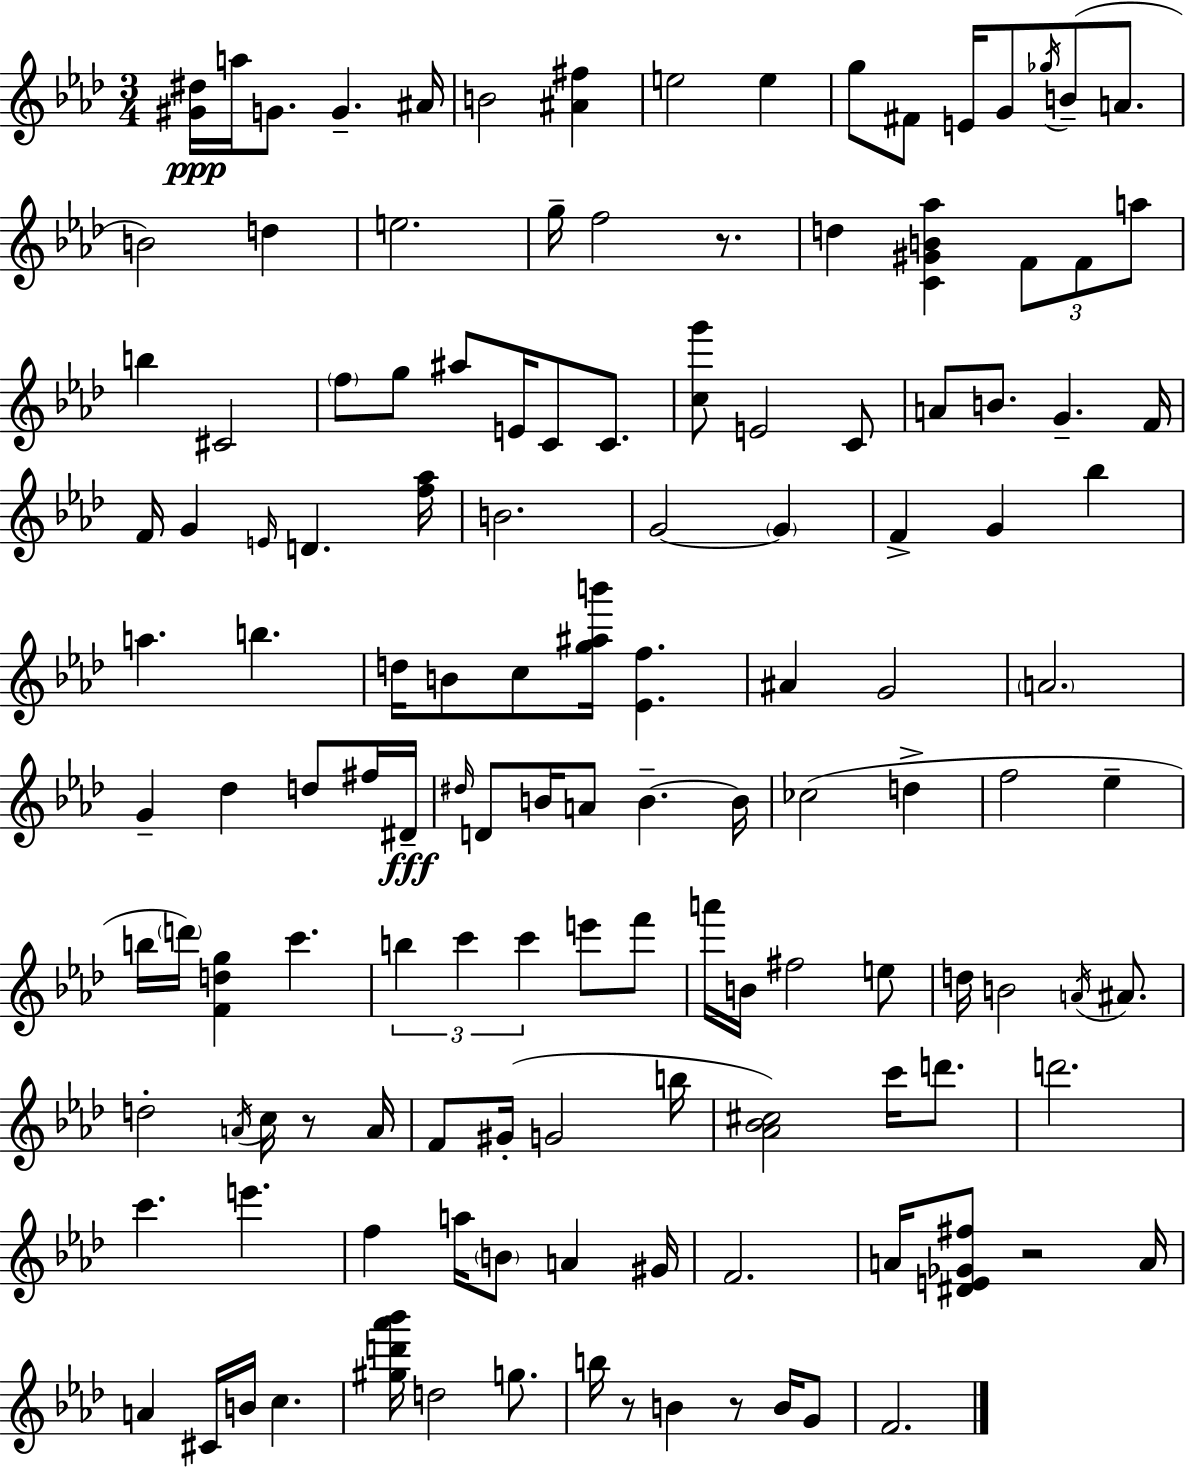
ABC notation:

X:1
T:
M:3/4
L:1/8
K:Ab
!ppp![^G^d]/2 =a/2 =G3/2 !tenuto!=G3 ^A/2 | =B4 [^A^f]2 | =e4 =e2 | g ^F =E/2 G {/_g/2} (!tenuto!=B =A3/2 |
=B4) =d2 | =e6 | !tenuto!g/2 f4 z3/2 | =d2 [C^G=Ba]2 (3F F =a |
=b2 ^C4 | f g ^a =E/2 C C3/2 | [cg'] =E4 C | =A =B3/2 !tenuto!G3 F/2 |
F/2 G2 {=E/2} =D3 [fa]/2 | =B6 | G4- G2 | !accent!F2 G2 b2 |
=a3 =b3 | =d/2 =B c [g^a=b']/2 [Ef]3 | ^A2 G4 | =A6 |
!tenuto!G2 d2 =d ^f/2 !fff!!tenuto!^D/2 | {^d/2} =D =B/2 =A !tenuto!=B3- =B/2 | (_c4 !accent!=d2 | f4 !tenuto!e2 |
=b/2 =d'/2) [F=dg]2 c'3 | (3=b2 c'2 c'2 =e' f' | =a'/2 =B/2 ^f4 =e | =d/2 =B4 {/=A/2} ^A3/2 |
.=d4 {/=A/2} c/2 z =A/2 | F (.^G/2 =G4 =b/2 | [AB^c]4) =c'/2 =d'3/2 | =d'6 |
c'3 =e'3 | f2 =a/2 =B =A2 ^G/2 | F6 | =A/2 [^D=E_G^f] z4 =A/2 |
=A2 ^C/2 =B/2 =c3 | [^g=d'a'b']/2 =d4 =g3/2 | =b/2 z =B2 z =B/2 G | F6 |]